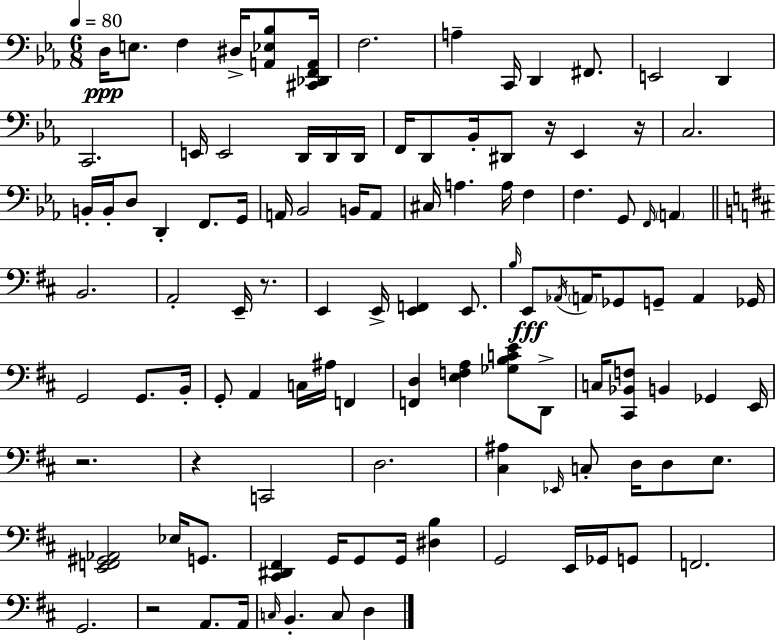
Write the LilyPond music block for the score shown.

{
  \clef bass
  \numericTimeSignature
  \time 6/8
  \key ees \major
  \tempo 4 = 80
  d16\ppp e8. f4 dis16-> <a, ees bes>8 <cis, des, f, a,>16 | f2. | a4-- c,16 d,4 fis,8. | e,2 d,4 | \break c,2. | e,16 e,2 d,16 d,16 d,16 | f,16 d,8 bes,16-. dis,8 r16 ees,4 r16 | c2. | \break b,16-. b,16-. d8 d,4-. f,8. g,16 | a,16 bes,2 b,16 a,8 | cis16 a4. a16 f4 | f4. g,8 \grace { f,16 } \parenthesize a,4 | \break \bar "||" \break \key d \major b,2. | a,2-. e,16-- r8. | e,4 e,16-> <e, f,>4 e,8. | \grace { b16 } e,8\fff \acciaccatura { aes,16 } \parenthesize a,16 ges,8 g,8-- a,4 ges,16 | \break g,2 g,8. b,16-. | g,8-. a,4 c16 ais16 f,4 | <f, d>4 <e f a>4 <ges b c' e'>8 d,8-> | c16 <cis, bes, f>8 b,4 ges,4 e,16 | \break r2. | r4 c,2 | d2. | <cis ais>4 \grace { ees,16 } c8-. d16 d8 e8. | \break <e, f, gis, aes,>2 ees16 g,8. | <cis, dis, fis,>4 g,16 g,8 g,16 <dis b>4 | g,2 e,16 ges,16 g,8 | f,2. | \break g,2. | r2 a,8. a,16 | \grace { c16 } b,4.-. c8 d4 | \bar "|."
}